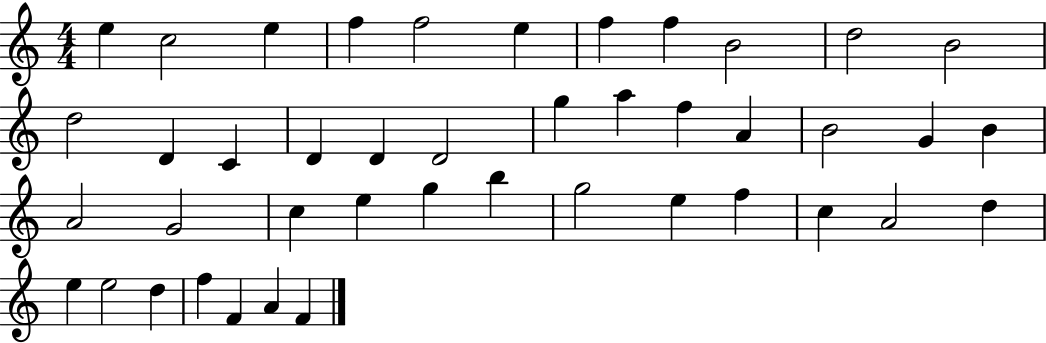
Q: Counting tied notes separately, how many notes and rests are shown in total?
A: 43